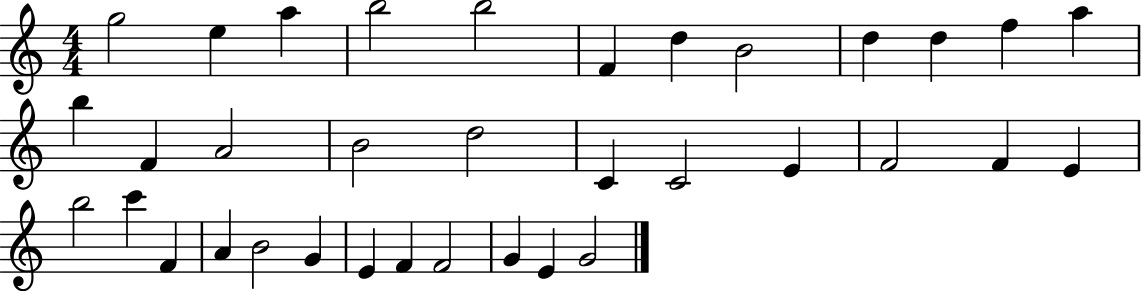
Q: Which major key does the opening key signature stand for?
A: C major